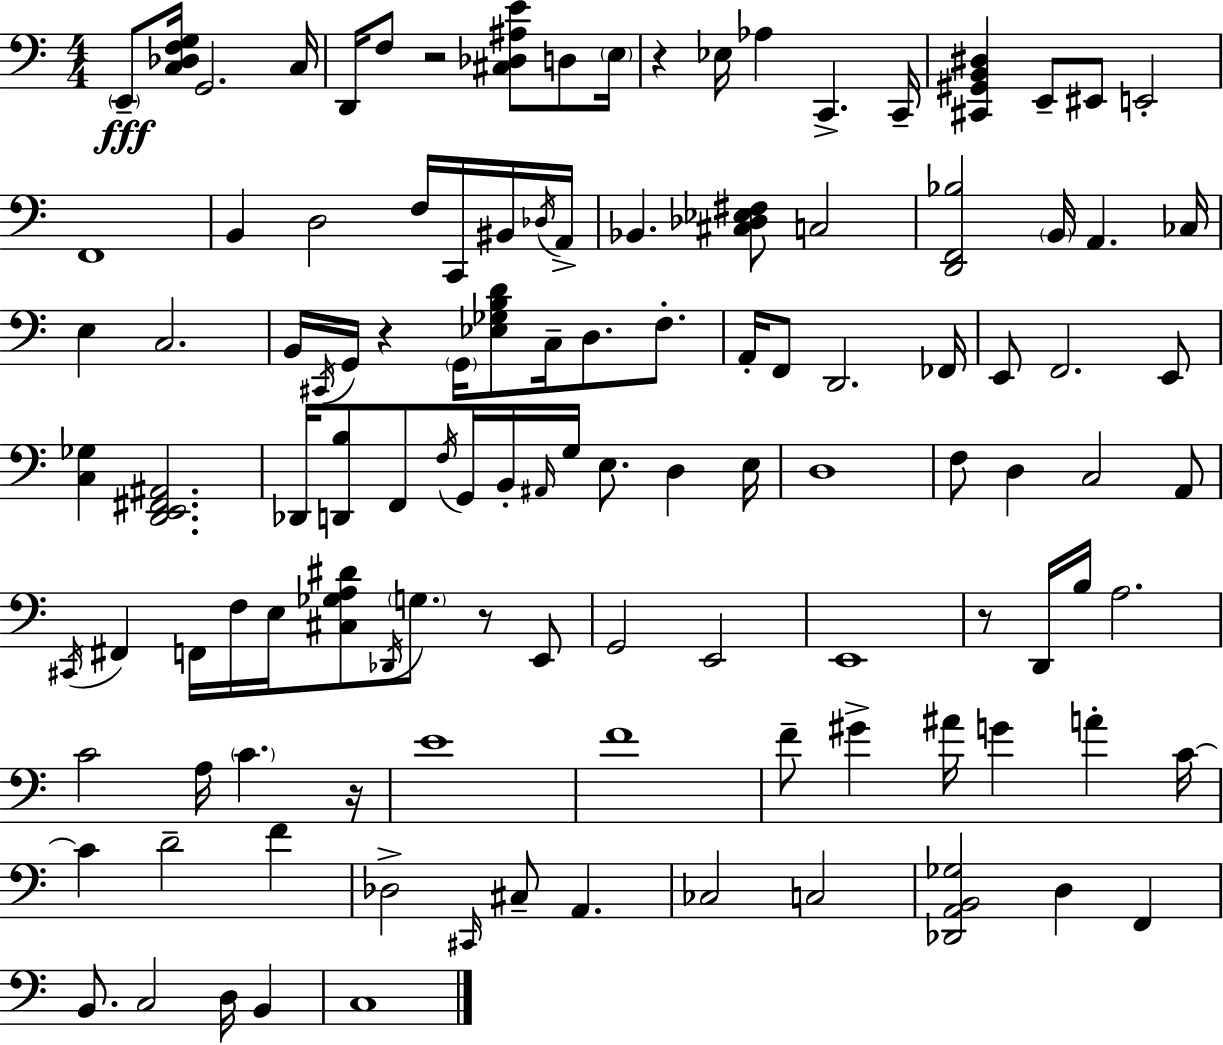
X:1
T:
M:4/4
L:1/8
K:Am clef=bass
!fff!!tenuto!E,, [C,_D,F,G,]/2 G,,6 C,/2 | D,,/2 F, z4 [^C,_D,^A,E] =D, E,/2 | z2 _E,/2 _A,2 !accent!C,,3 !tenuto!C,,/2 | [^C,,^G,,B,,^D,]2 !tenuto!E,, ^E,, .=E,,4 |
F,,8 | B,,2 D,4 F,/2 C,,/2 ^B,,/2 {/_D,/2} !accent!A,,/2 | _B,,3 [^C,_D,_E,^F,] =C,4 | [D,,F,,_B,]4 =B,,/2 A,,3 _C,/2 |
E,2 C,6 | B,,/2 {/^C,,/2} G,,/2 z2 G,,/2 [_E,_G,B,D] !tenuto!=C,/2 D,3/2 .F,3/2 | .A,,/2 F,, D,,6 _F,,/2 | E,, F,,6 E,, |
[C,_G,]2 [D,,E,,^F,,^A,,]6 | _D,,/2 [=D,,B,] F,, {/F,/2} G,,/2 .B,,/2 {^A,,/2} G,/2 E,3/2 =D,2 E,/2 | D,8 | F, D,2 C,4 A,, |
{/^C,,/2} ^F,,2 =F,,/2 =F,/2 E,/2 [^C,_G,A,^D] {/_D,,/2} =G,3/2 z E,, | G,,4 E,,4 | E,,8 | z D,,/2 B,/2 A,6 |
C4 A,/2 C3 z/2 | E8 | F8 | !tenuto!F !accent!^G2 ^A/2 =G2 .=A2 C/2- |
C2 !tenuto!D4 F2 | !accent!_D,4 {^C,,/2} !tenuto!^C, A,,3 | _C,4 =C,4 | [_D,,A,,B,,_G,]4 =D,2 F,,2 |
B,,3/2 C,4 D,/2 B,,2 | C,8 |]